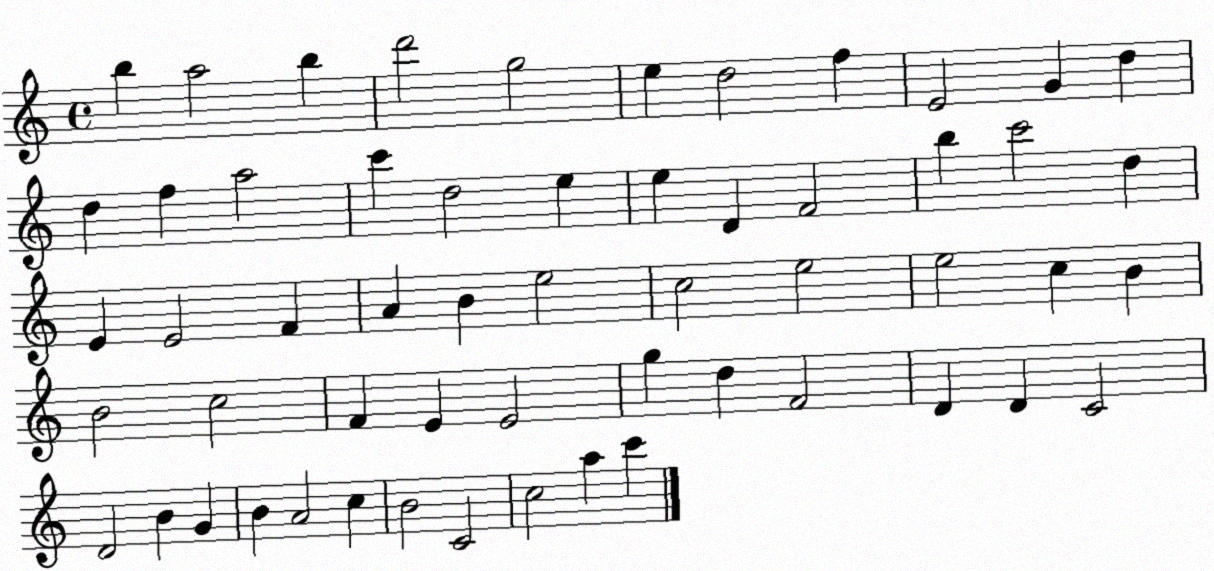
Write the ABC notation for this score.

X:1
T:
M:C
L:1/8
K:C
b2 a4 b2 | d'4 g4 | e2 d4 f2 | E4 G2 d2 |
d2 f2 a4 | c'2 d4 e2 | e2 D2 F4 | b2 c'4 d2 |
E2 E4 F2 | A2 B2 e4 | c4 e4 | e4 c2 B2 |
B4 c4 | F2 E2 E4 | g2 d2 F4 | D2 D2 C4 |
D4 B2 G2 | B2 A4 c2 | B4 C4 | c4 a2 c'2 |]